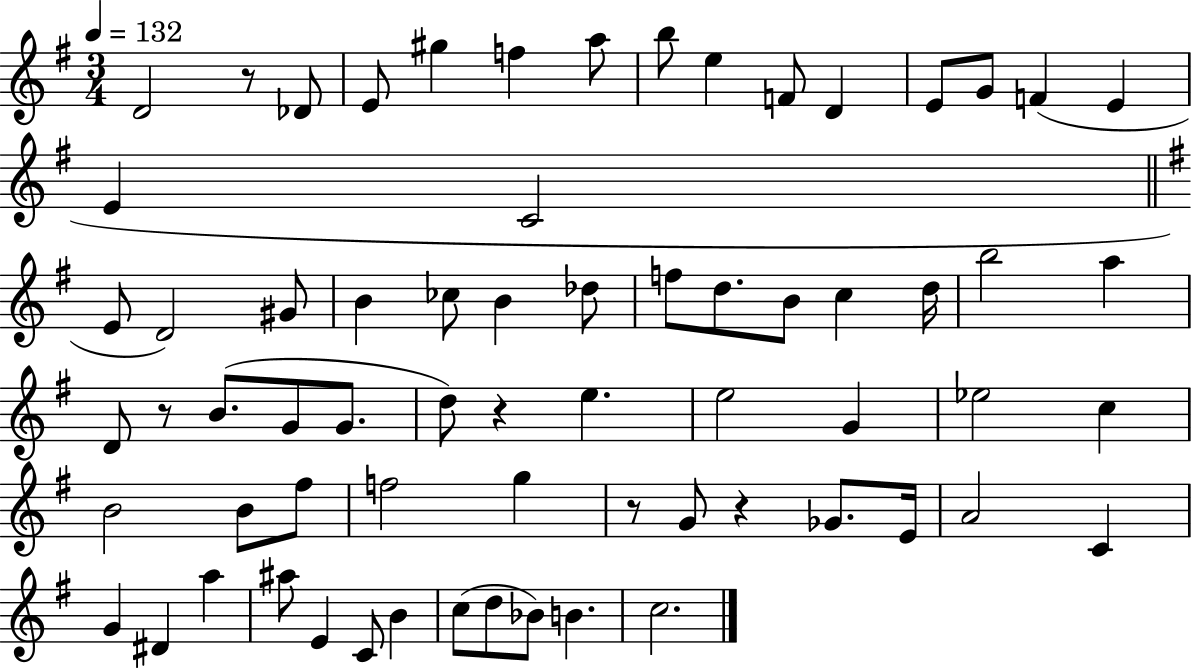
D4/h R/e Db4/e E4/e G#5/q F5/q A5/e B5/e E5/q F4/e D4/q E4/e G4/e F4/q E4/q E4/q C4/h E4/e D4/h G#4/e B4/q Cb5/e B4/q Db5/e F5/e D5/e. B4/e C5/q D5/s B5/h A5/q D4/e R/e B4/e. G4/e G4/e. D5/e R/q E5/q. E5/h G4/q Eb5/h C5/q B4/h B4/e F#5/e F5/h G5/q R/e G4/e R/q Gb4/e. E4/s A4/h C4/q G4/q D#4/q A5/q A#5/e E4/q C4/e B4/q C5/e D5/e Bb4/e B4/q. C5/h.